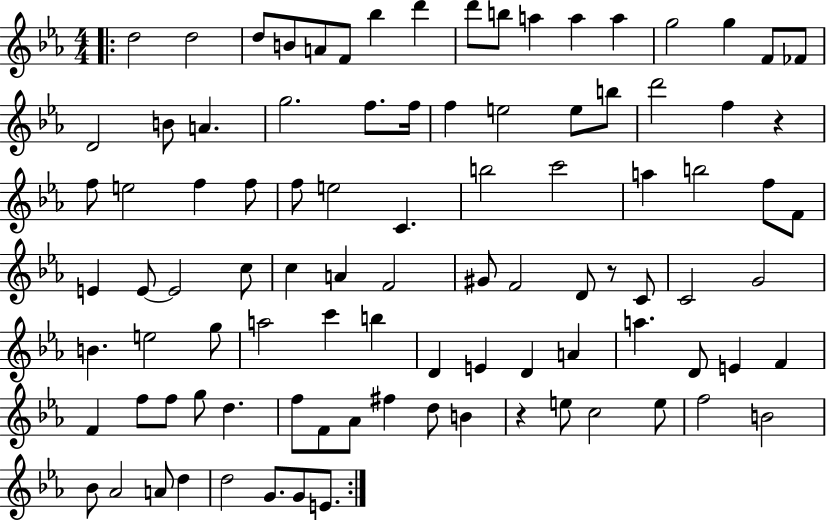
X:1
T:
M:4/4
L:1/8
K:Eb
|: d4 d4 | d =B =A F _b2 d'2 | d' =b =a2 =a2 =a2 | g4 g2 F _F |
D4 =B =A3 | g6 f3/2 f/2 | f2 =e4 =e =b | d'4 f2 z2 |
f =e4 f2 f | f =e4 C3 | =b4 c'4 | =a2 =b4 f F |
=E2 =E- =E4 c | c2 =A2 F4 | ^G F4 D z C | C4 G4 |
=B3 =e4 g | =a4 c'2 =b2 | D2 =E2 D2 =A2 | =a3 D =E2 F2 |
F2 f f g d3 | f F A ^f2 d =B2 | z2 =e c4 =e | f4 =B4 |
B A4 =A d2 | d4 G3/2 G =E3/2 :|